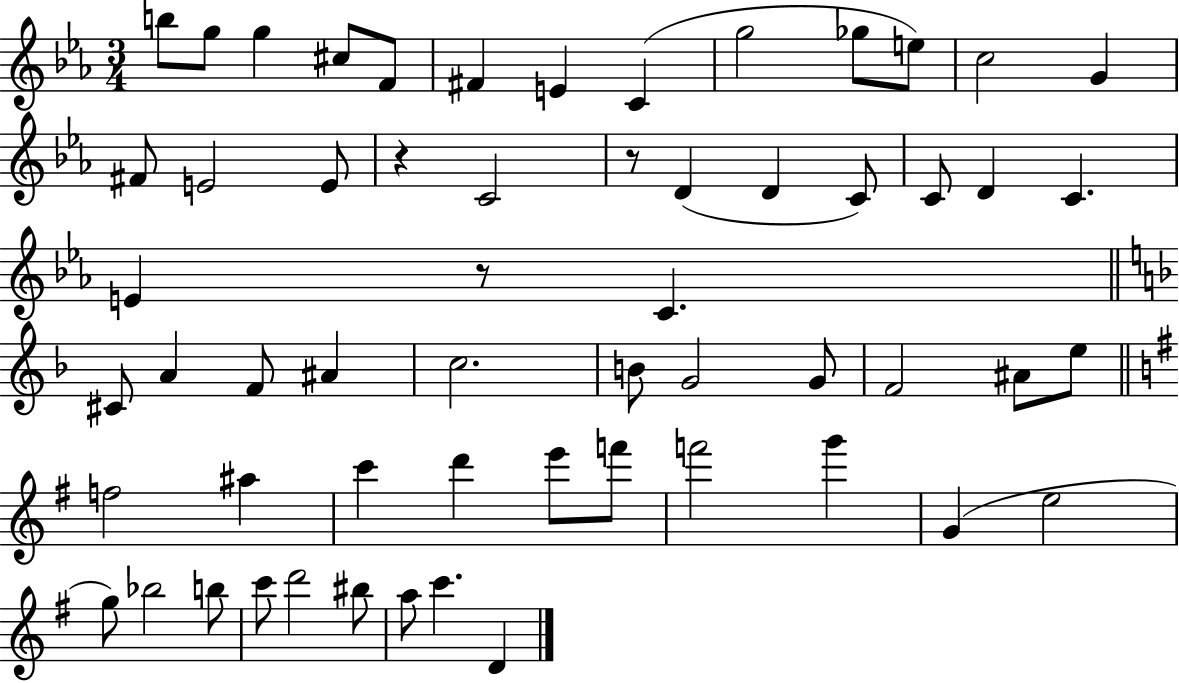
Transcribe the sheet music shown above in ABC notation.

X:1
T:
M:3/4
L:1/8
K:Eb
=b g g2 ^c F | ^F2 =E2 (C2 | g4 _g =e) | c4 G2 |
^F =E4 =E | z2 C4 | z (D2 D2 C) | C D2 C3 |
=E2 z C3 ||
K:Dm
^C A2 F ^A2 | c6 | =B G4 G | F4 ^A e ||
K:Em
=f4 ^a2 | c'2 d'2 e' =f' | =f'4 g'2 | (G2 e4 |
g) _b4 =b | c' d'4 ^b | a c'3 D2 |]